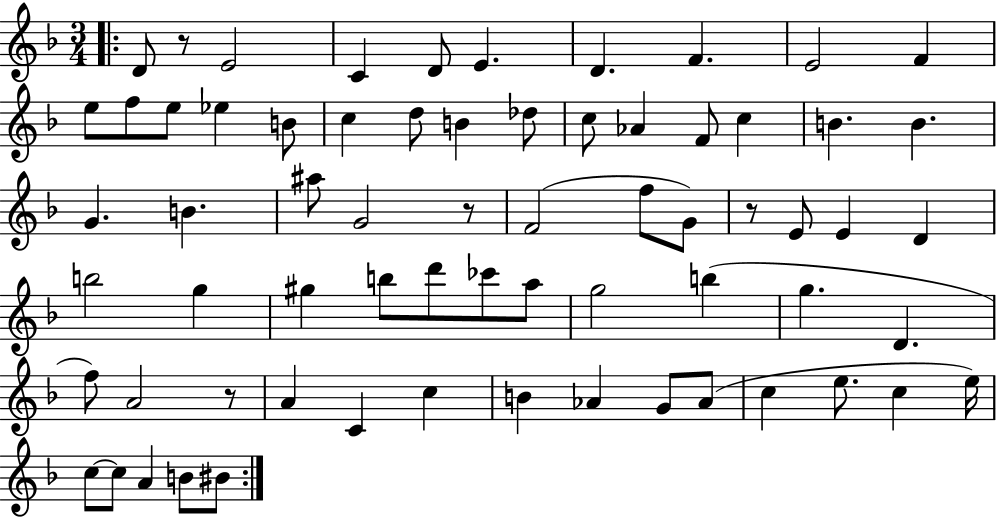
{
  \clef treble
  \numericTimeSignature
  \time 3/4
  \key f \major
  \repeat volta 2 { \bar ".|:" d'8 r8 e'2 | c'4 d'8 e'4. | d'4. f'4. | e'2 f'4 | \break e''8 f''8 e''8 ees''4 b'8 | c''4 d''8 b'4 des''8 | c''8 aes'4 f'8 c''4 | b'4. b'4. | \break g'4. b'4. | ais''8 g'2 r8 | f'2( f''8 g'8) | r8 e'8 e'4 d'4 | \break b''2 g''4 | gis''4 b''8 d'''8 ces'''8 a''8 | g''2 b''4( | g''4. d'4. | \break f''8) a'2 r8 | a'4 c'4 c''4 | b'4 aes'4 g'8 aes'8( | c''4 e''8. c''4 e''16) | \break c''8~ c''8 a'4 b'8 bis'8 | }
}